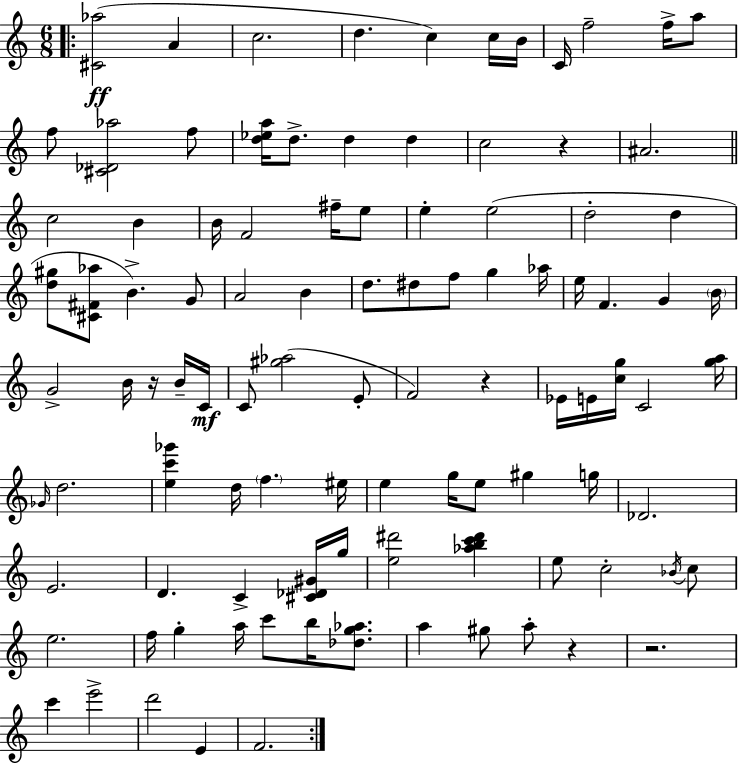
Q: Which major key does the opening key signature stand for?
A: C major